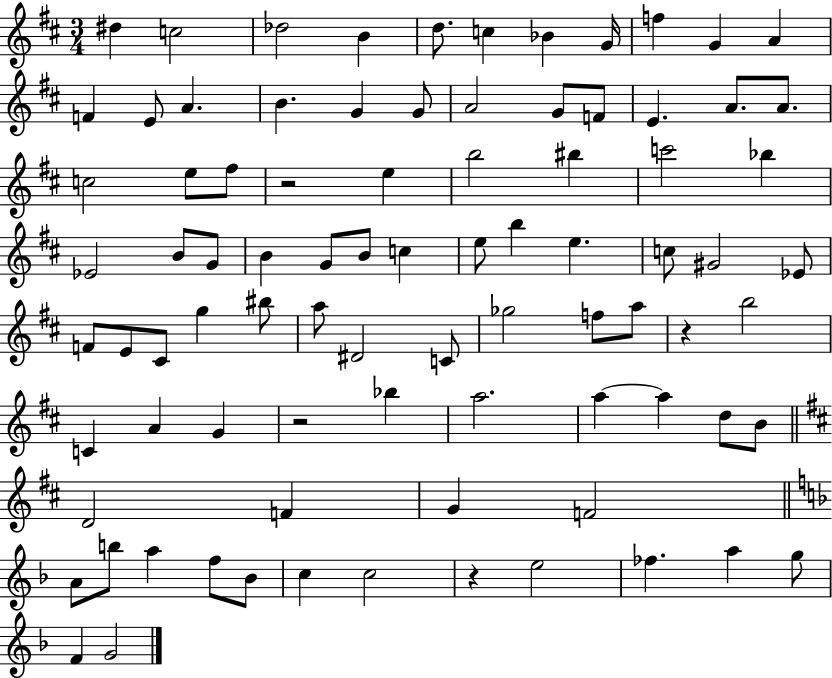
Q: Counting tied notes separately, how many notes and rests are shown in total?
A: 86